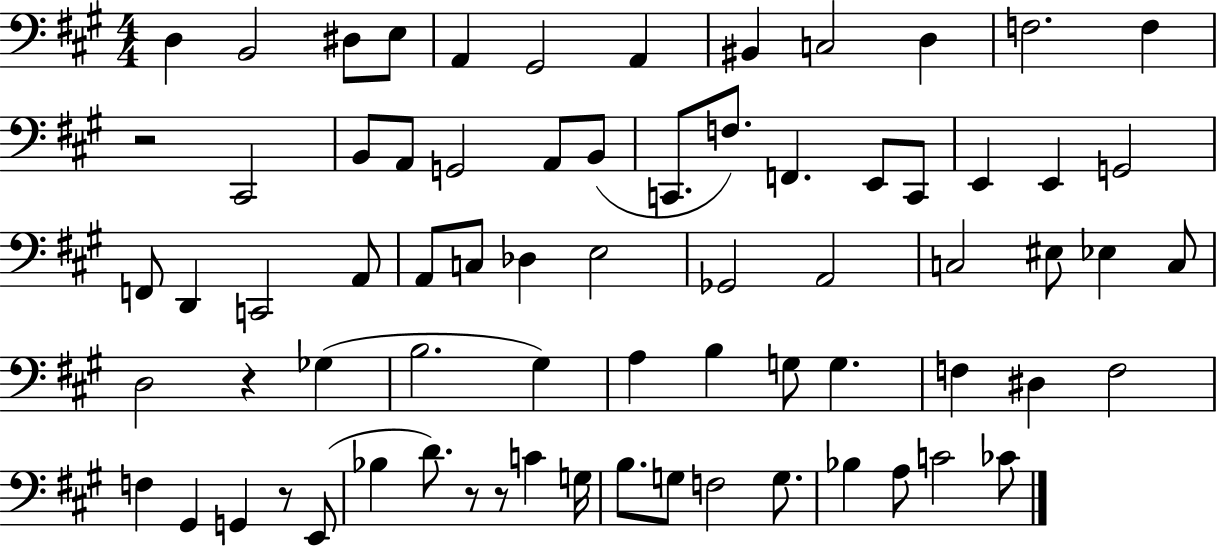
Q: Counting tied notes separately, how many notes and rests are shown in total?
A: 72